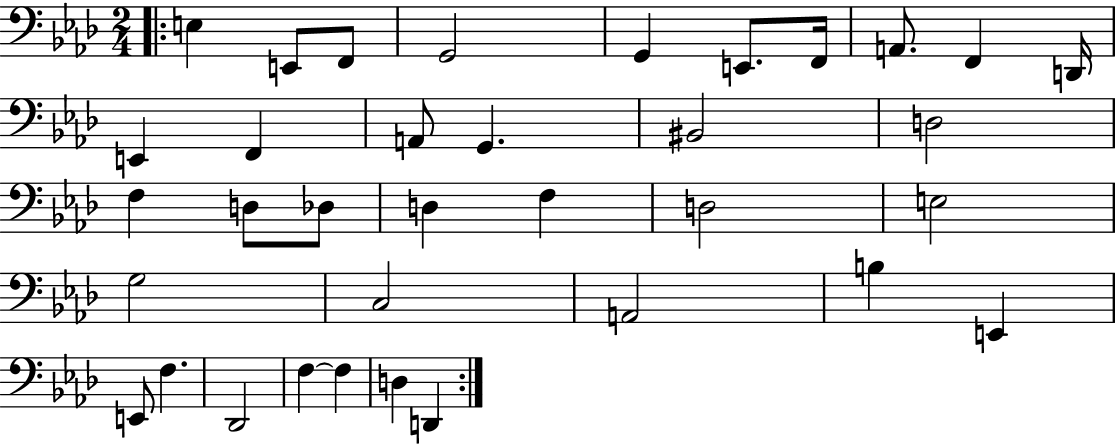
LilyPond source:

{
  \clef bass
  \numericTimeSignature
  \time 2/4
  \key aes \major
  \repeat volta 2 { \bar ".|:" e4 e,8 f,8 | g,2 | g,4 e,8. f,16 | a,8. f,4 d,16 | \break e,4 f,4 | a,8 g,4. | bis,2 | d2 | \break f4 d8 des8 | d4 f4 | d2 | e2 | \break g2 | c2 | a,2 | b4 e,4 | \break e,8 f4. | des,2 | f4~ f4 | d4 d,4 | \break }
}